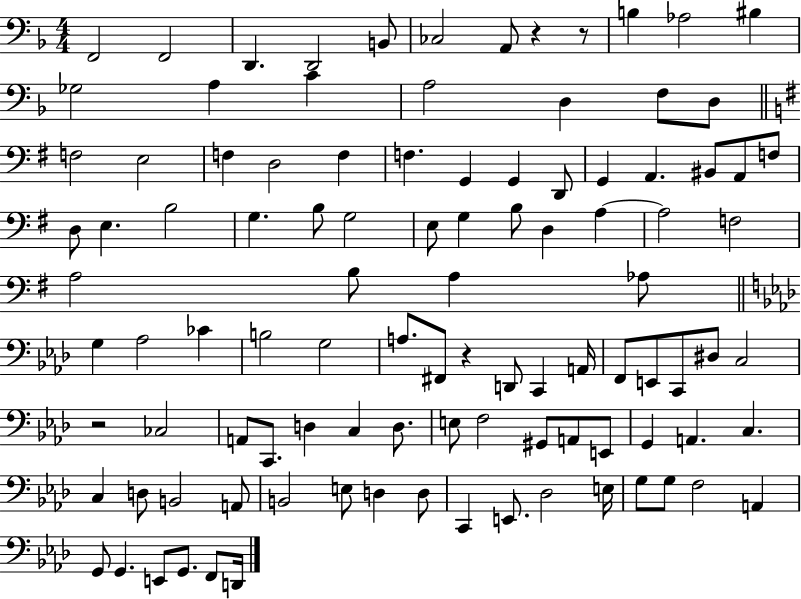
{
  \clef bass
  \numericTimeSignature
  \time 4/4
  \key f \major
  f,2 f,2 | d,4. d,2 b,8 | ces2 a,8 r4 r8 | b4 aes2 bis4 | \break ges2 a4 c'4 | a2 d4 f8 d8 | \bar "||" \break \key e \minor f2 e2 | f4 d2 f4 | f4. g,4 g,4 d,8 | g,4 a,4. bis,8 a,8 f8 | \break d8 e4. b2 | g4. b8 g2 | e8 g4 b8 d4 a4~ | a2 f2 | \break a2 b8 a4 aes8 | \bar "||" \break \key aes \major g4 aes2 ces'4 | b2 g2 | a8. fis,8 r4 d,8 c,4 a,16 | f,8 e,8 c,8 dis8 c2 | \break r2 ces2 | a,8 c,8. d4 c4 d8. | e8 f2 gis,8 a,8 e,8 | g,4 a,4. c4. | \break c4 d8 b,2 a,8 | b,2 e8 d4 d8 | c,4 e,8. des2 e16 | g8 g8 f2 a,4 | \break g,8 g,4. e,8 g,8. f,8 d,16 | \bar "|."
}